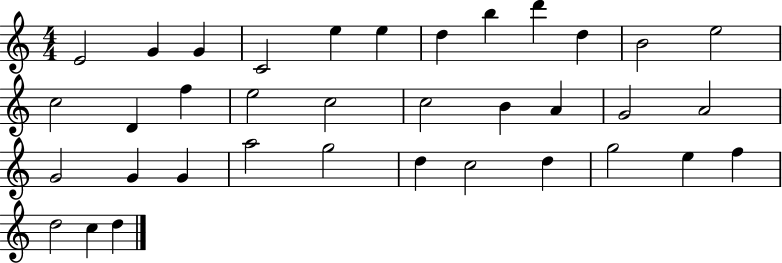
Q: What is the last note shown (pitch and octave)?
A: D5